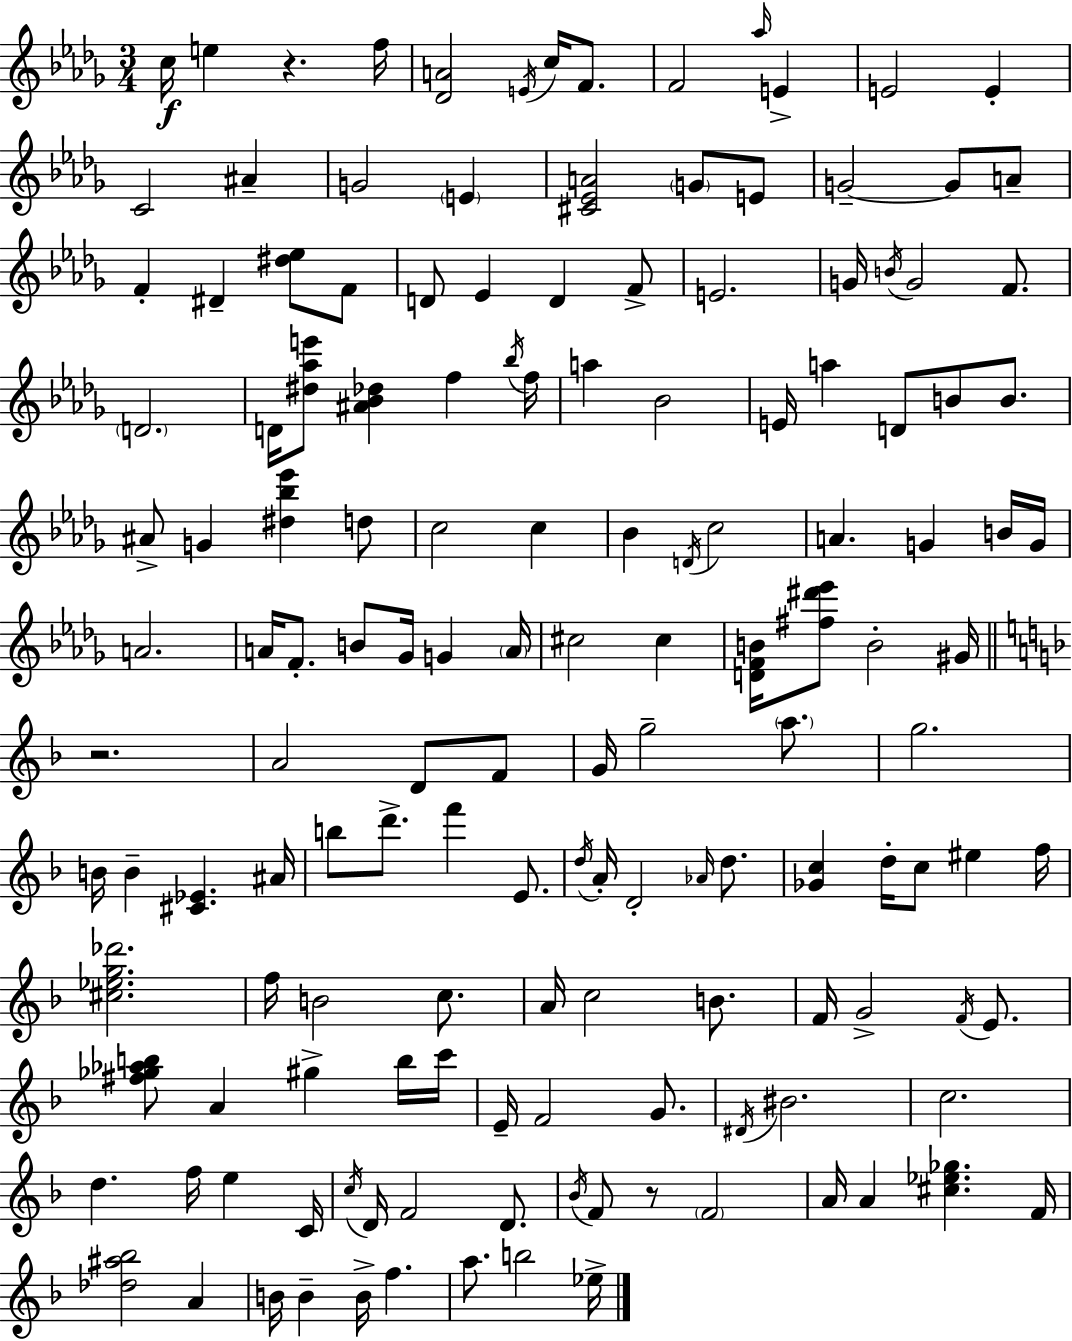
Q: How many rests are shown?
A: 3